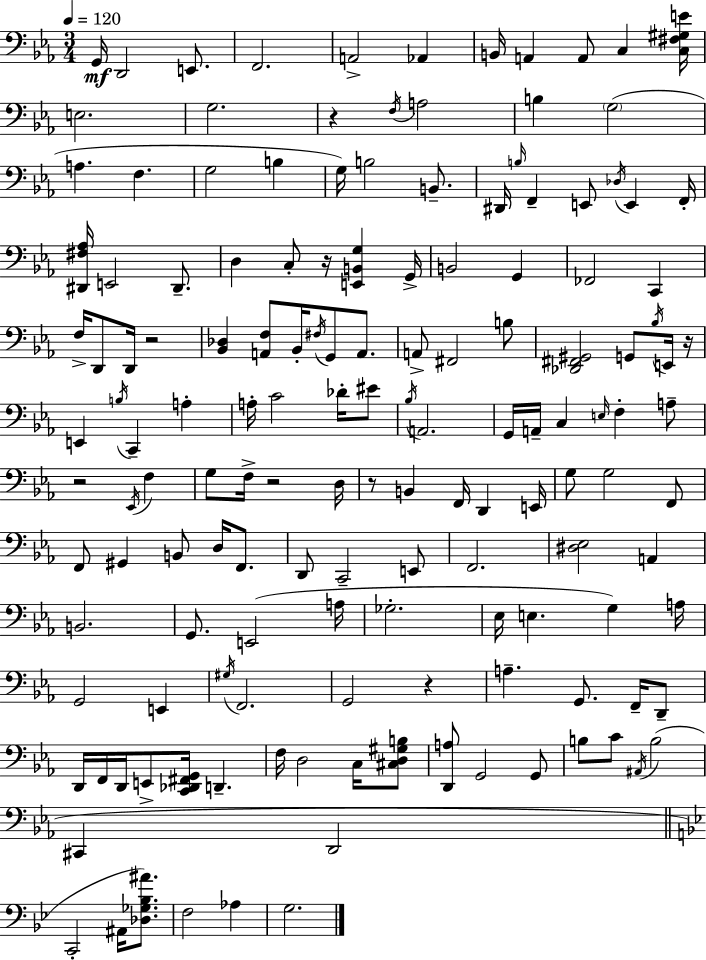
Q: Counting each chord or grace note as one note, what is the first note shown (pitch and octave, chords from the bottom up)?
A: G2